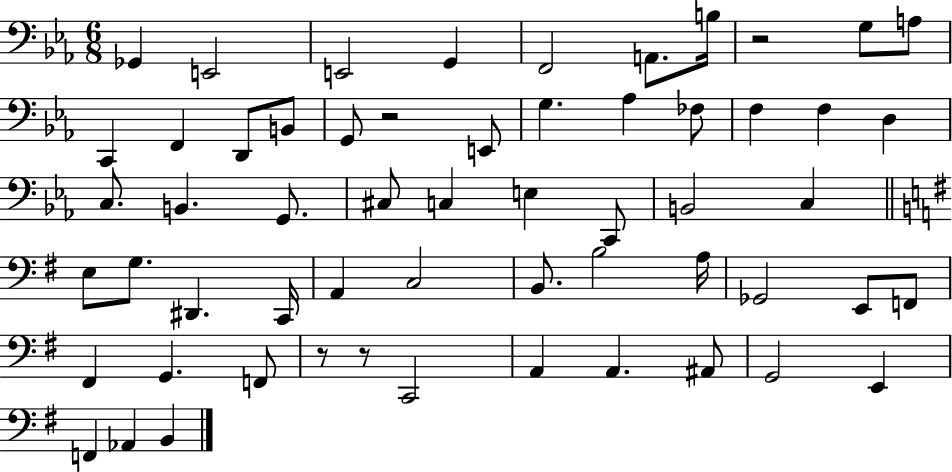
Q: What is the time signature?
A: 6/8